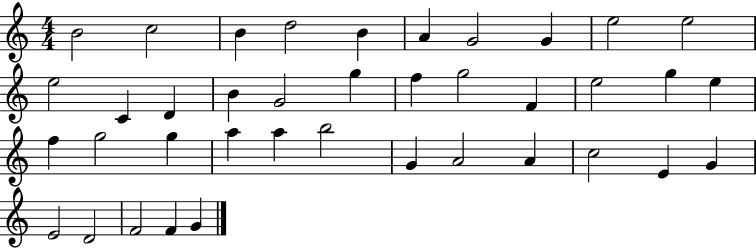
B4/h C5/h B4/q D5/h B4/q A4/q G4/h G4/q E5/h E5/h E5/h C4/q D4/q B4/q G4/h G5/q F5/q G5/h F4/q E5/h G5/q E5/q F5/q G5/h G5/q A5/q A5/q B5/h G4/q A4/h A4/q C5/h E4/q G4/q E4/h D4/h F4/h F4/q G4/q